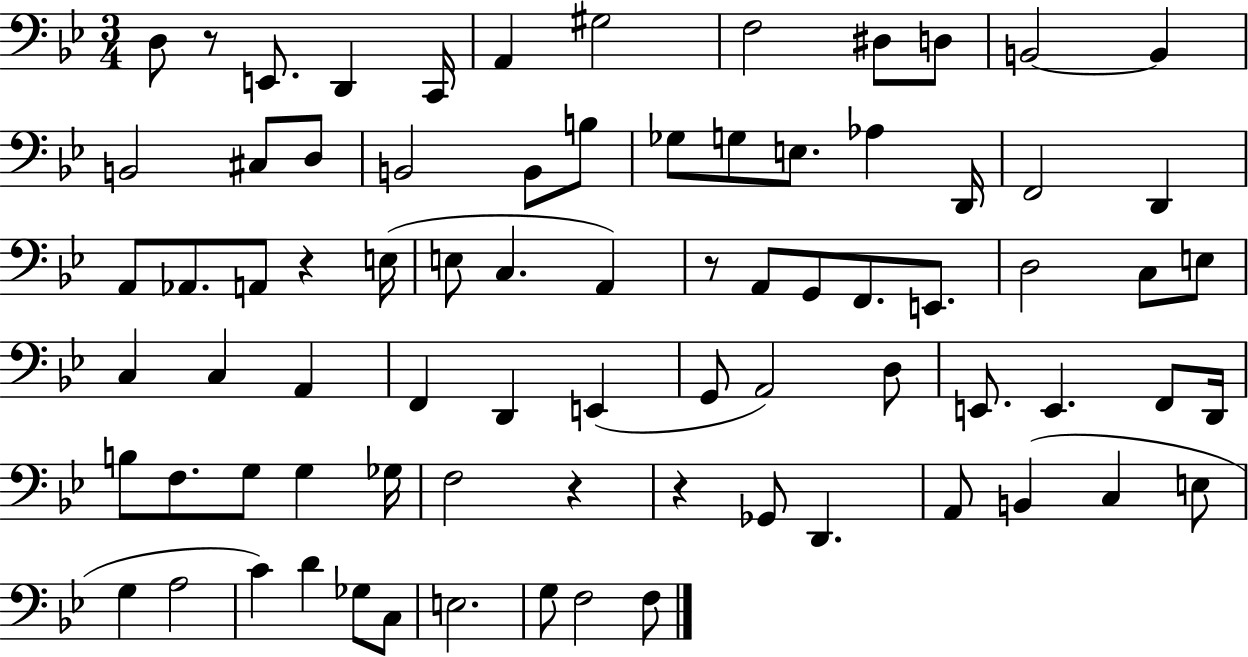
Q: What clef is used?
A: bass